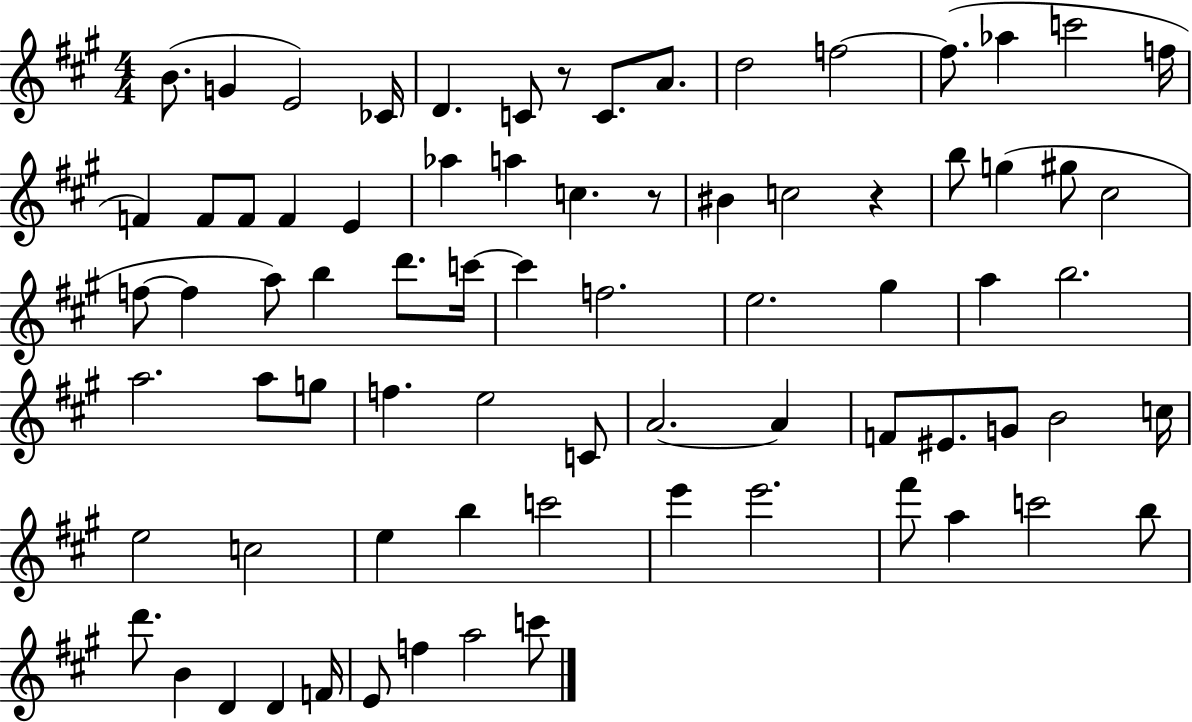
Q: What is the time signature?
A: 4/4